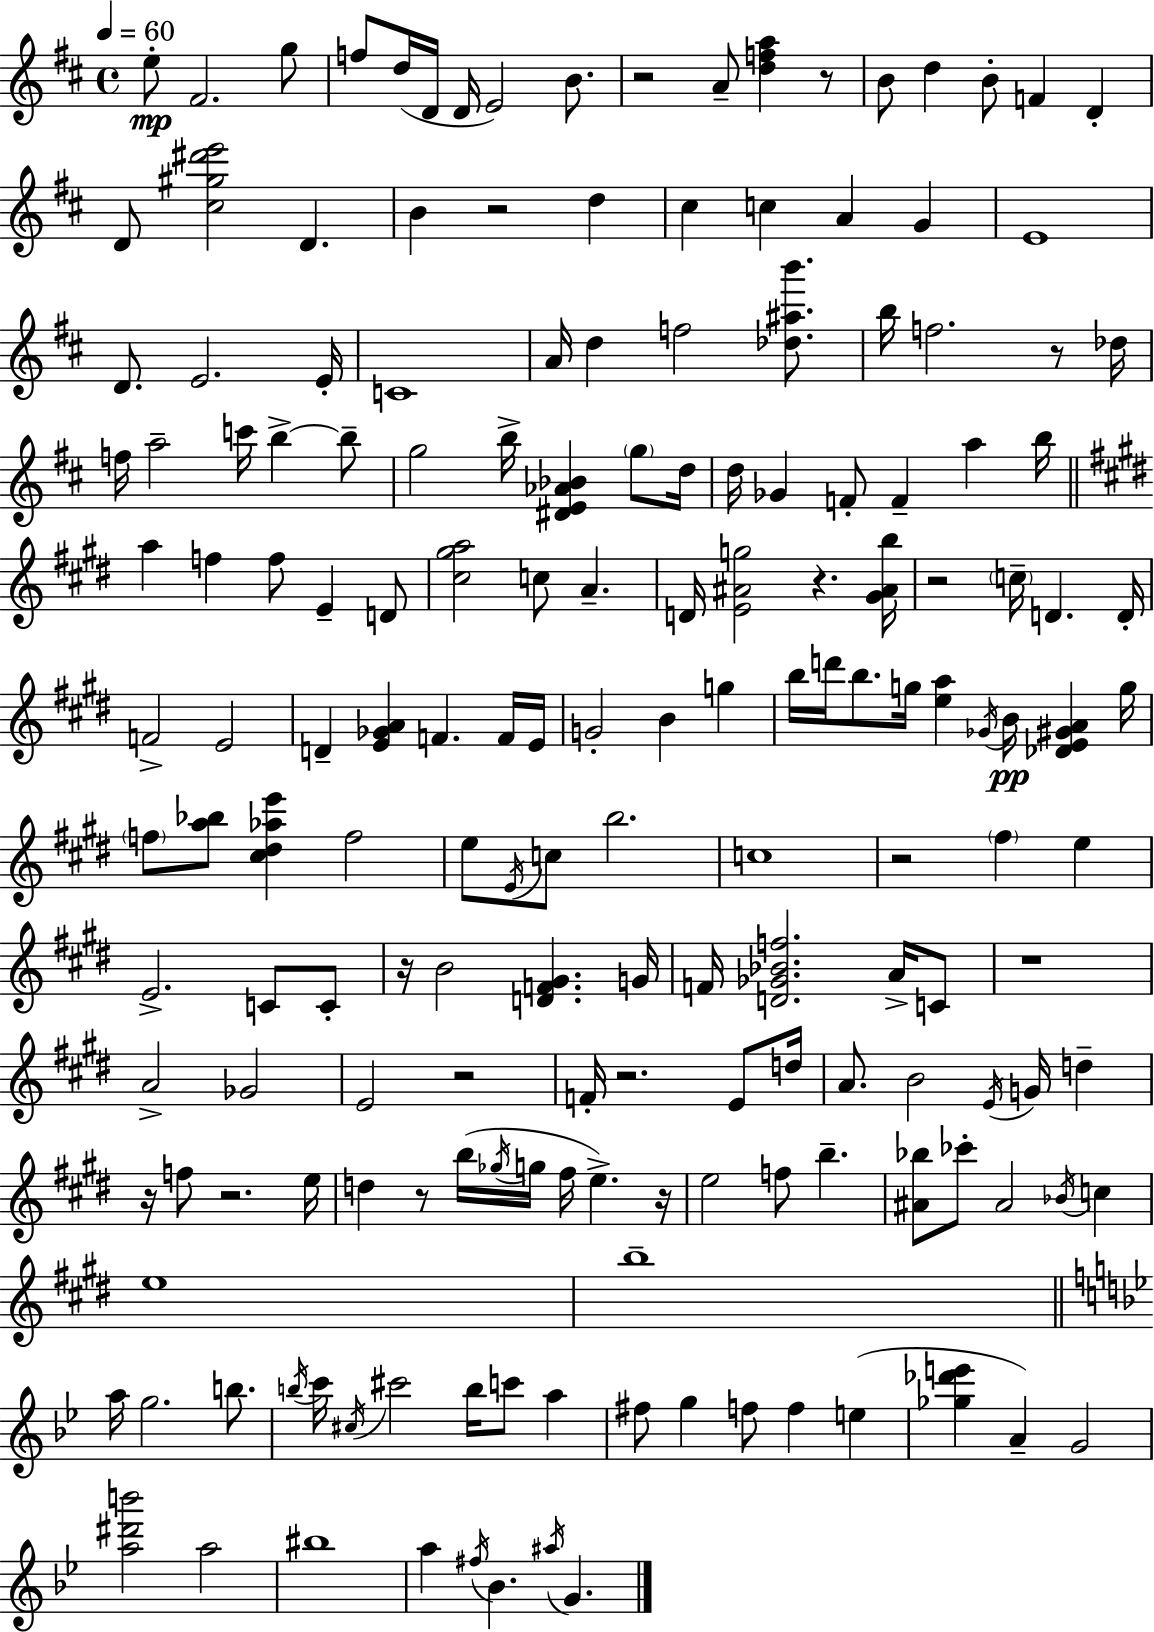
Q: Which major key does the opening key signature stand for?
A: D major